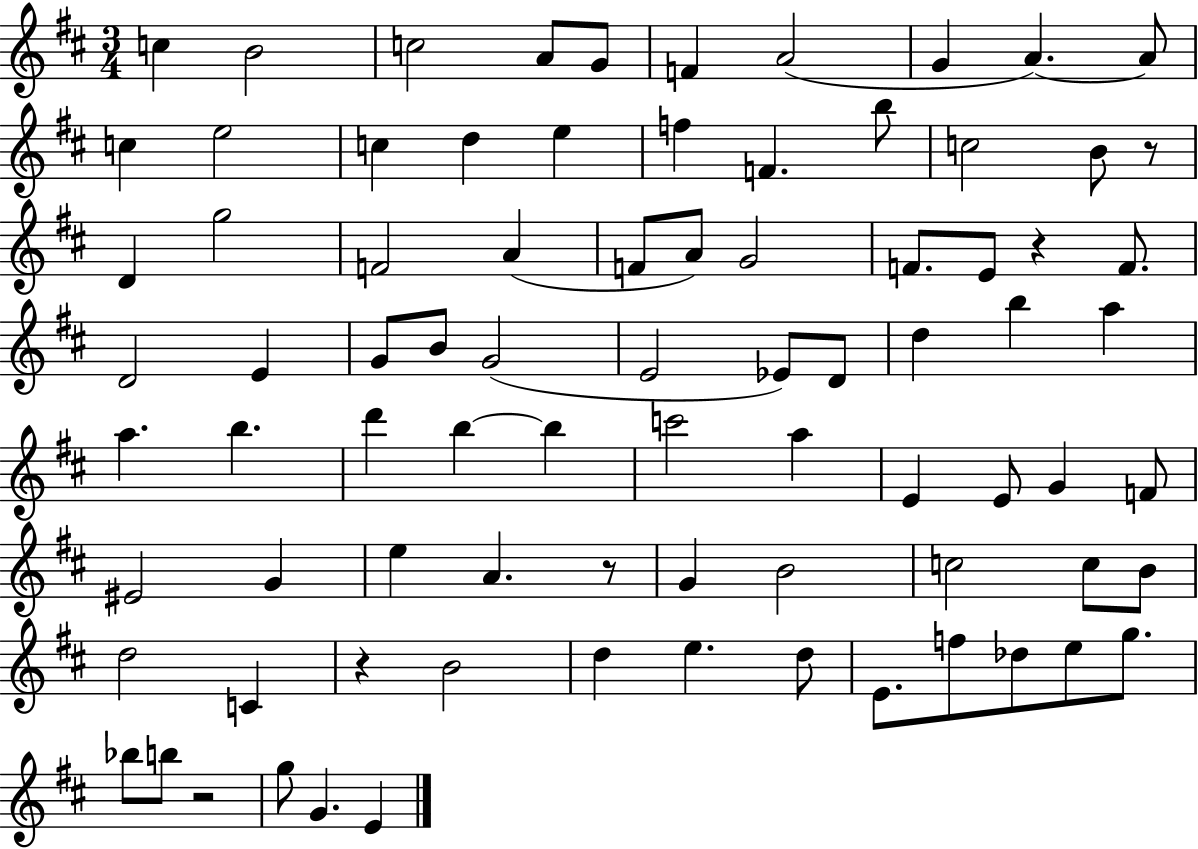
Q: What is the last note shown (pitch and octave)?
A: E4